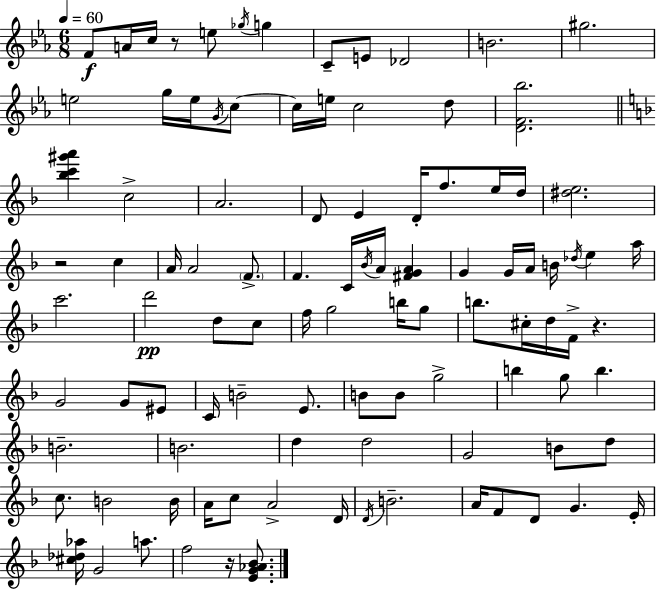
{
  \clef treble
  \numericTimeSignature
  \time 6/8
  \key ees \major
  \tempo 4 = 60
  f'8\f a'16 c''16 r8 e''8 \acciaccatura { ges''16 } g''4 | c'8-- e'8 des'2 | b'2. | gis''2. | \break e''2 g''16 e''16 \acciaccatura { g'16 } c''8~ | c''16 e''16 c''2 d''8 | <d' f' bes''>2. | \bar "||" \break \key d \minor <bes'' c''' gis''' a'''>4 c''2-> | a'2. | d'8 e'4 d'16-. f''8. e''16 d''16 | <dis'' e''>2. | \break r2 c''4 | a'16 a'2 \parenthesize f'8.-> | f'4. c'16 \acciaccatura { bes'16 } a'16 <fis' g' a'>4 | g'4 g'16 a'16 b'16 \acciaccatura { des''16 } e''4 a''16 | \break c'''2. | d'''2\pp d''8 c''8 | f''16 g''2 b''16 g''8 | b''8. cis''16-. d''16 f'16-> r4. | \break g'2 g'8 eis'8 | c'16 b'2-- e'8. | b'8 b'8 g''2-> | b''4 g''8 b''4. | \break b'2.-- | b'2. | d''4 d''2 | g'2 b'8 d''8 | \break c''8. b'2 b'16 | a'16 c''8 a'2-> d'16 | \acciaccatura { d'16 } b'2.-- | a'16 f'8 d'8 g'4. e'16-. | \break <cis'' des'' aes''>16 g'2 a''8. | f''2 r16 <e' g' aes' bes'>8. | \bar "|."
}